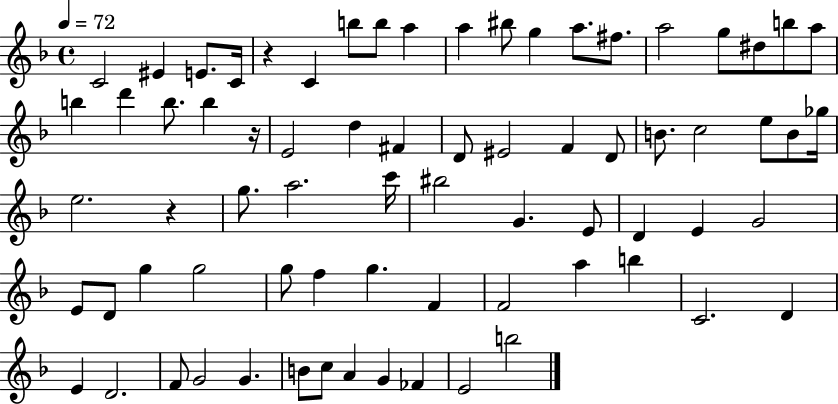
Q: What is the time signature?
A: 4/4